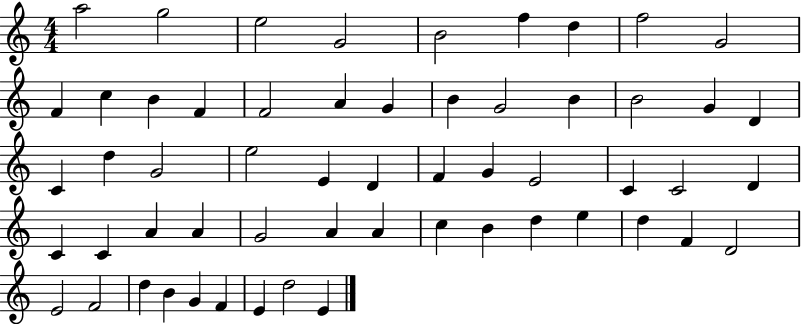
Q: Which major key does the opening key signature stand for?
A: C major